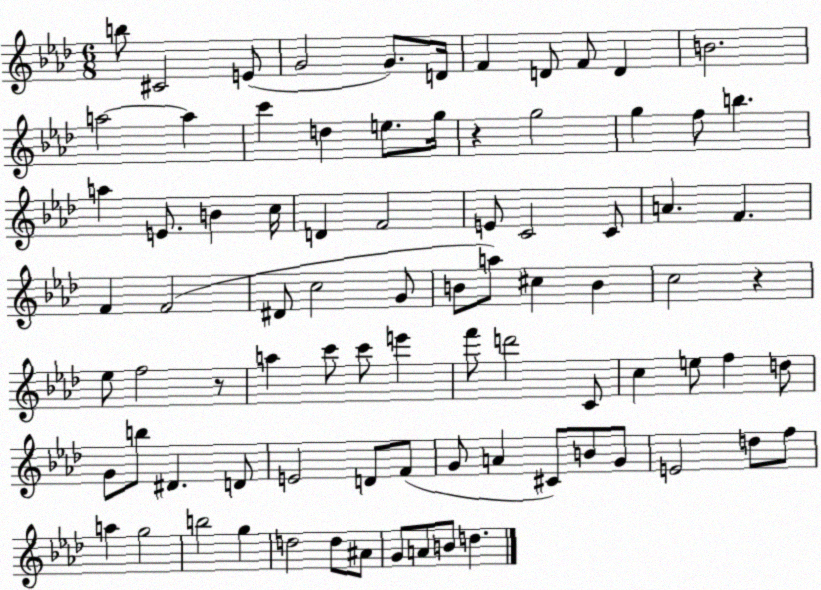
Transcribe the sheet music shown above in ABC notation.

X:1
T:
M:6/8
L:1/8
K:Ab
=b ^C4 (=E | G4 G3/2) =D/2 | F2 =D F =D2 | =B6 |
=a4- =a2 | c'2 =d2 =e3/2 g/2 | z2 g4 | g2 f =b3 |
=a2 =E3/2 =B2 c/2 | =D2 F4 | =E C4 C | =A3 F3 |
F2 (F4 | ^D c4 G | =B =a) ^c2 =B2 | c4 z2 |
e f4 z | =a2 c' c' =e'2 | f' =d'4 C | c2 =e f2 =d |
G =b ^D3 =D | =E4 =D (F | G =A2 ^C) =B G | =E4 =d f |
=a2 g4 | =b4 g2 | =d4 =d ^A | G =A =B =d3 |]